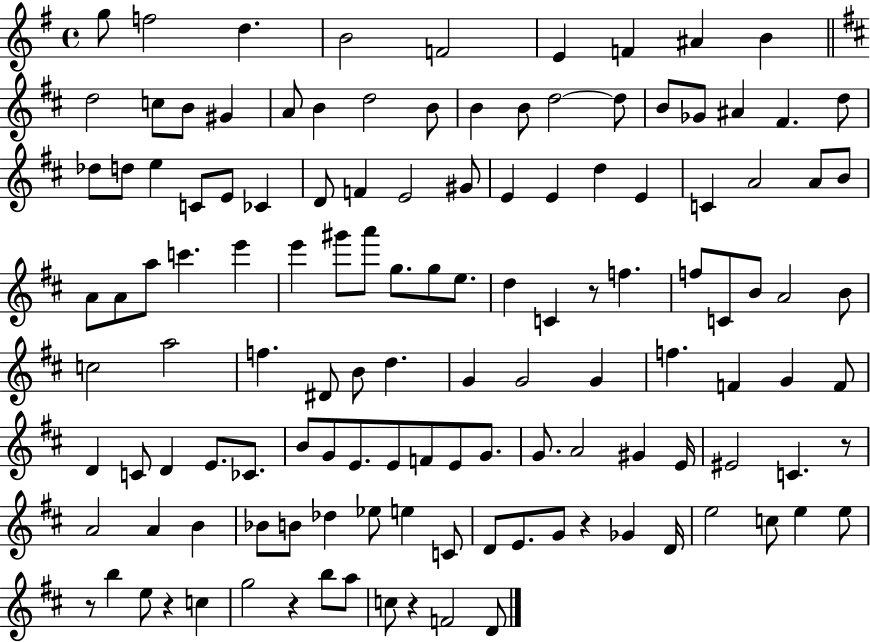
{
  \clef treble
  \time 4/4
  \defaultTimeSignature
  \key g \major
  g''8 f''2 d''4. | b'2 f'2 | e'4 f'4 ais'4 b'4 | \bar "||" \break \key d \major d''2 c''8 b'8 gis'4 | a'8 b'4 d''2 b'8 | b'4 b'8 d''2~ d''8 | b'8 ges'8 ais'4 fis'4. d''8 | \break des''8 d''8 e''4 c'8 e'8 ces'4 | d'8 f'4 e'2 gis'8 | e'4 e'4 d''4 e'4 | c'4 a'2 a'8 b'8 | \break a'8 a'8 a''8 c'''4. e'''4 | e'''4 gis'''8 a'''8 g''8. g''8 e''8. | d''4 c'4 r8 f''4. | f''8 c'8 b'8 a'2 b'8 | \break c''2 a''2 | f''4. dis'8 b'8 d''4. | g'4 g'2 g'4 | f''4. f'4 g'4 f'8 | \break d'4 c'8 d'4 e'8. ces'8. | b'8 g'8 e'8. e'8 f'8 e'8 g'8. | g'8. a'2 gis'4 e'16 | eis'2 c'4. r8 | \break a'2 a'4 b'4 | bes'8 b'8 des''4 ees''8 e''4 c'8 | d'8 e'8. g'8 r4 ges'4 d'16 | e''2 c''8 e''4 e''8 | \break r8 b''4 e''8 r4 c''4 | g''2 r4 b''8 a''8 | c''8 r4 f'2 d'8 | \bar "|."
}